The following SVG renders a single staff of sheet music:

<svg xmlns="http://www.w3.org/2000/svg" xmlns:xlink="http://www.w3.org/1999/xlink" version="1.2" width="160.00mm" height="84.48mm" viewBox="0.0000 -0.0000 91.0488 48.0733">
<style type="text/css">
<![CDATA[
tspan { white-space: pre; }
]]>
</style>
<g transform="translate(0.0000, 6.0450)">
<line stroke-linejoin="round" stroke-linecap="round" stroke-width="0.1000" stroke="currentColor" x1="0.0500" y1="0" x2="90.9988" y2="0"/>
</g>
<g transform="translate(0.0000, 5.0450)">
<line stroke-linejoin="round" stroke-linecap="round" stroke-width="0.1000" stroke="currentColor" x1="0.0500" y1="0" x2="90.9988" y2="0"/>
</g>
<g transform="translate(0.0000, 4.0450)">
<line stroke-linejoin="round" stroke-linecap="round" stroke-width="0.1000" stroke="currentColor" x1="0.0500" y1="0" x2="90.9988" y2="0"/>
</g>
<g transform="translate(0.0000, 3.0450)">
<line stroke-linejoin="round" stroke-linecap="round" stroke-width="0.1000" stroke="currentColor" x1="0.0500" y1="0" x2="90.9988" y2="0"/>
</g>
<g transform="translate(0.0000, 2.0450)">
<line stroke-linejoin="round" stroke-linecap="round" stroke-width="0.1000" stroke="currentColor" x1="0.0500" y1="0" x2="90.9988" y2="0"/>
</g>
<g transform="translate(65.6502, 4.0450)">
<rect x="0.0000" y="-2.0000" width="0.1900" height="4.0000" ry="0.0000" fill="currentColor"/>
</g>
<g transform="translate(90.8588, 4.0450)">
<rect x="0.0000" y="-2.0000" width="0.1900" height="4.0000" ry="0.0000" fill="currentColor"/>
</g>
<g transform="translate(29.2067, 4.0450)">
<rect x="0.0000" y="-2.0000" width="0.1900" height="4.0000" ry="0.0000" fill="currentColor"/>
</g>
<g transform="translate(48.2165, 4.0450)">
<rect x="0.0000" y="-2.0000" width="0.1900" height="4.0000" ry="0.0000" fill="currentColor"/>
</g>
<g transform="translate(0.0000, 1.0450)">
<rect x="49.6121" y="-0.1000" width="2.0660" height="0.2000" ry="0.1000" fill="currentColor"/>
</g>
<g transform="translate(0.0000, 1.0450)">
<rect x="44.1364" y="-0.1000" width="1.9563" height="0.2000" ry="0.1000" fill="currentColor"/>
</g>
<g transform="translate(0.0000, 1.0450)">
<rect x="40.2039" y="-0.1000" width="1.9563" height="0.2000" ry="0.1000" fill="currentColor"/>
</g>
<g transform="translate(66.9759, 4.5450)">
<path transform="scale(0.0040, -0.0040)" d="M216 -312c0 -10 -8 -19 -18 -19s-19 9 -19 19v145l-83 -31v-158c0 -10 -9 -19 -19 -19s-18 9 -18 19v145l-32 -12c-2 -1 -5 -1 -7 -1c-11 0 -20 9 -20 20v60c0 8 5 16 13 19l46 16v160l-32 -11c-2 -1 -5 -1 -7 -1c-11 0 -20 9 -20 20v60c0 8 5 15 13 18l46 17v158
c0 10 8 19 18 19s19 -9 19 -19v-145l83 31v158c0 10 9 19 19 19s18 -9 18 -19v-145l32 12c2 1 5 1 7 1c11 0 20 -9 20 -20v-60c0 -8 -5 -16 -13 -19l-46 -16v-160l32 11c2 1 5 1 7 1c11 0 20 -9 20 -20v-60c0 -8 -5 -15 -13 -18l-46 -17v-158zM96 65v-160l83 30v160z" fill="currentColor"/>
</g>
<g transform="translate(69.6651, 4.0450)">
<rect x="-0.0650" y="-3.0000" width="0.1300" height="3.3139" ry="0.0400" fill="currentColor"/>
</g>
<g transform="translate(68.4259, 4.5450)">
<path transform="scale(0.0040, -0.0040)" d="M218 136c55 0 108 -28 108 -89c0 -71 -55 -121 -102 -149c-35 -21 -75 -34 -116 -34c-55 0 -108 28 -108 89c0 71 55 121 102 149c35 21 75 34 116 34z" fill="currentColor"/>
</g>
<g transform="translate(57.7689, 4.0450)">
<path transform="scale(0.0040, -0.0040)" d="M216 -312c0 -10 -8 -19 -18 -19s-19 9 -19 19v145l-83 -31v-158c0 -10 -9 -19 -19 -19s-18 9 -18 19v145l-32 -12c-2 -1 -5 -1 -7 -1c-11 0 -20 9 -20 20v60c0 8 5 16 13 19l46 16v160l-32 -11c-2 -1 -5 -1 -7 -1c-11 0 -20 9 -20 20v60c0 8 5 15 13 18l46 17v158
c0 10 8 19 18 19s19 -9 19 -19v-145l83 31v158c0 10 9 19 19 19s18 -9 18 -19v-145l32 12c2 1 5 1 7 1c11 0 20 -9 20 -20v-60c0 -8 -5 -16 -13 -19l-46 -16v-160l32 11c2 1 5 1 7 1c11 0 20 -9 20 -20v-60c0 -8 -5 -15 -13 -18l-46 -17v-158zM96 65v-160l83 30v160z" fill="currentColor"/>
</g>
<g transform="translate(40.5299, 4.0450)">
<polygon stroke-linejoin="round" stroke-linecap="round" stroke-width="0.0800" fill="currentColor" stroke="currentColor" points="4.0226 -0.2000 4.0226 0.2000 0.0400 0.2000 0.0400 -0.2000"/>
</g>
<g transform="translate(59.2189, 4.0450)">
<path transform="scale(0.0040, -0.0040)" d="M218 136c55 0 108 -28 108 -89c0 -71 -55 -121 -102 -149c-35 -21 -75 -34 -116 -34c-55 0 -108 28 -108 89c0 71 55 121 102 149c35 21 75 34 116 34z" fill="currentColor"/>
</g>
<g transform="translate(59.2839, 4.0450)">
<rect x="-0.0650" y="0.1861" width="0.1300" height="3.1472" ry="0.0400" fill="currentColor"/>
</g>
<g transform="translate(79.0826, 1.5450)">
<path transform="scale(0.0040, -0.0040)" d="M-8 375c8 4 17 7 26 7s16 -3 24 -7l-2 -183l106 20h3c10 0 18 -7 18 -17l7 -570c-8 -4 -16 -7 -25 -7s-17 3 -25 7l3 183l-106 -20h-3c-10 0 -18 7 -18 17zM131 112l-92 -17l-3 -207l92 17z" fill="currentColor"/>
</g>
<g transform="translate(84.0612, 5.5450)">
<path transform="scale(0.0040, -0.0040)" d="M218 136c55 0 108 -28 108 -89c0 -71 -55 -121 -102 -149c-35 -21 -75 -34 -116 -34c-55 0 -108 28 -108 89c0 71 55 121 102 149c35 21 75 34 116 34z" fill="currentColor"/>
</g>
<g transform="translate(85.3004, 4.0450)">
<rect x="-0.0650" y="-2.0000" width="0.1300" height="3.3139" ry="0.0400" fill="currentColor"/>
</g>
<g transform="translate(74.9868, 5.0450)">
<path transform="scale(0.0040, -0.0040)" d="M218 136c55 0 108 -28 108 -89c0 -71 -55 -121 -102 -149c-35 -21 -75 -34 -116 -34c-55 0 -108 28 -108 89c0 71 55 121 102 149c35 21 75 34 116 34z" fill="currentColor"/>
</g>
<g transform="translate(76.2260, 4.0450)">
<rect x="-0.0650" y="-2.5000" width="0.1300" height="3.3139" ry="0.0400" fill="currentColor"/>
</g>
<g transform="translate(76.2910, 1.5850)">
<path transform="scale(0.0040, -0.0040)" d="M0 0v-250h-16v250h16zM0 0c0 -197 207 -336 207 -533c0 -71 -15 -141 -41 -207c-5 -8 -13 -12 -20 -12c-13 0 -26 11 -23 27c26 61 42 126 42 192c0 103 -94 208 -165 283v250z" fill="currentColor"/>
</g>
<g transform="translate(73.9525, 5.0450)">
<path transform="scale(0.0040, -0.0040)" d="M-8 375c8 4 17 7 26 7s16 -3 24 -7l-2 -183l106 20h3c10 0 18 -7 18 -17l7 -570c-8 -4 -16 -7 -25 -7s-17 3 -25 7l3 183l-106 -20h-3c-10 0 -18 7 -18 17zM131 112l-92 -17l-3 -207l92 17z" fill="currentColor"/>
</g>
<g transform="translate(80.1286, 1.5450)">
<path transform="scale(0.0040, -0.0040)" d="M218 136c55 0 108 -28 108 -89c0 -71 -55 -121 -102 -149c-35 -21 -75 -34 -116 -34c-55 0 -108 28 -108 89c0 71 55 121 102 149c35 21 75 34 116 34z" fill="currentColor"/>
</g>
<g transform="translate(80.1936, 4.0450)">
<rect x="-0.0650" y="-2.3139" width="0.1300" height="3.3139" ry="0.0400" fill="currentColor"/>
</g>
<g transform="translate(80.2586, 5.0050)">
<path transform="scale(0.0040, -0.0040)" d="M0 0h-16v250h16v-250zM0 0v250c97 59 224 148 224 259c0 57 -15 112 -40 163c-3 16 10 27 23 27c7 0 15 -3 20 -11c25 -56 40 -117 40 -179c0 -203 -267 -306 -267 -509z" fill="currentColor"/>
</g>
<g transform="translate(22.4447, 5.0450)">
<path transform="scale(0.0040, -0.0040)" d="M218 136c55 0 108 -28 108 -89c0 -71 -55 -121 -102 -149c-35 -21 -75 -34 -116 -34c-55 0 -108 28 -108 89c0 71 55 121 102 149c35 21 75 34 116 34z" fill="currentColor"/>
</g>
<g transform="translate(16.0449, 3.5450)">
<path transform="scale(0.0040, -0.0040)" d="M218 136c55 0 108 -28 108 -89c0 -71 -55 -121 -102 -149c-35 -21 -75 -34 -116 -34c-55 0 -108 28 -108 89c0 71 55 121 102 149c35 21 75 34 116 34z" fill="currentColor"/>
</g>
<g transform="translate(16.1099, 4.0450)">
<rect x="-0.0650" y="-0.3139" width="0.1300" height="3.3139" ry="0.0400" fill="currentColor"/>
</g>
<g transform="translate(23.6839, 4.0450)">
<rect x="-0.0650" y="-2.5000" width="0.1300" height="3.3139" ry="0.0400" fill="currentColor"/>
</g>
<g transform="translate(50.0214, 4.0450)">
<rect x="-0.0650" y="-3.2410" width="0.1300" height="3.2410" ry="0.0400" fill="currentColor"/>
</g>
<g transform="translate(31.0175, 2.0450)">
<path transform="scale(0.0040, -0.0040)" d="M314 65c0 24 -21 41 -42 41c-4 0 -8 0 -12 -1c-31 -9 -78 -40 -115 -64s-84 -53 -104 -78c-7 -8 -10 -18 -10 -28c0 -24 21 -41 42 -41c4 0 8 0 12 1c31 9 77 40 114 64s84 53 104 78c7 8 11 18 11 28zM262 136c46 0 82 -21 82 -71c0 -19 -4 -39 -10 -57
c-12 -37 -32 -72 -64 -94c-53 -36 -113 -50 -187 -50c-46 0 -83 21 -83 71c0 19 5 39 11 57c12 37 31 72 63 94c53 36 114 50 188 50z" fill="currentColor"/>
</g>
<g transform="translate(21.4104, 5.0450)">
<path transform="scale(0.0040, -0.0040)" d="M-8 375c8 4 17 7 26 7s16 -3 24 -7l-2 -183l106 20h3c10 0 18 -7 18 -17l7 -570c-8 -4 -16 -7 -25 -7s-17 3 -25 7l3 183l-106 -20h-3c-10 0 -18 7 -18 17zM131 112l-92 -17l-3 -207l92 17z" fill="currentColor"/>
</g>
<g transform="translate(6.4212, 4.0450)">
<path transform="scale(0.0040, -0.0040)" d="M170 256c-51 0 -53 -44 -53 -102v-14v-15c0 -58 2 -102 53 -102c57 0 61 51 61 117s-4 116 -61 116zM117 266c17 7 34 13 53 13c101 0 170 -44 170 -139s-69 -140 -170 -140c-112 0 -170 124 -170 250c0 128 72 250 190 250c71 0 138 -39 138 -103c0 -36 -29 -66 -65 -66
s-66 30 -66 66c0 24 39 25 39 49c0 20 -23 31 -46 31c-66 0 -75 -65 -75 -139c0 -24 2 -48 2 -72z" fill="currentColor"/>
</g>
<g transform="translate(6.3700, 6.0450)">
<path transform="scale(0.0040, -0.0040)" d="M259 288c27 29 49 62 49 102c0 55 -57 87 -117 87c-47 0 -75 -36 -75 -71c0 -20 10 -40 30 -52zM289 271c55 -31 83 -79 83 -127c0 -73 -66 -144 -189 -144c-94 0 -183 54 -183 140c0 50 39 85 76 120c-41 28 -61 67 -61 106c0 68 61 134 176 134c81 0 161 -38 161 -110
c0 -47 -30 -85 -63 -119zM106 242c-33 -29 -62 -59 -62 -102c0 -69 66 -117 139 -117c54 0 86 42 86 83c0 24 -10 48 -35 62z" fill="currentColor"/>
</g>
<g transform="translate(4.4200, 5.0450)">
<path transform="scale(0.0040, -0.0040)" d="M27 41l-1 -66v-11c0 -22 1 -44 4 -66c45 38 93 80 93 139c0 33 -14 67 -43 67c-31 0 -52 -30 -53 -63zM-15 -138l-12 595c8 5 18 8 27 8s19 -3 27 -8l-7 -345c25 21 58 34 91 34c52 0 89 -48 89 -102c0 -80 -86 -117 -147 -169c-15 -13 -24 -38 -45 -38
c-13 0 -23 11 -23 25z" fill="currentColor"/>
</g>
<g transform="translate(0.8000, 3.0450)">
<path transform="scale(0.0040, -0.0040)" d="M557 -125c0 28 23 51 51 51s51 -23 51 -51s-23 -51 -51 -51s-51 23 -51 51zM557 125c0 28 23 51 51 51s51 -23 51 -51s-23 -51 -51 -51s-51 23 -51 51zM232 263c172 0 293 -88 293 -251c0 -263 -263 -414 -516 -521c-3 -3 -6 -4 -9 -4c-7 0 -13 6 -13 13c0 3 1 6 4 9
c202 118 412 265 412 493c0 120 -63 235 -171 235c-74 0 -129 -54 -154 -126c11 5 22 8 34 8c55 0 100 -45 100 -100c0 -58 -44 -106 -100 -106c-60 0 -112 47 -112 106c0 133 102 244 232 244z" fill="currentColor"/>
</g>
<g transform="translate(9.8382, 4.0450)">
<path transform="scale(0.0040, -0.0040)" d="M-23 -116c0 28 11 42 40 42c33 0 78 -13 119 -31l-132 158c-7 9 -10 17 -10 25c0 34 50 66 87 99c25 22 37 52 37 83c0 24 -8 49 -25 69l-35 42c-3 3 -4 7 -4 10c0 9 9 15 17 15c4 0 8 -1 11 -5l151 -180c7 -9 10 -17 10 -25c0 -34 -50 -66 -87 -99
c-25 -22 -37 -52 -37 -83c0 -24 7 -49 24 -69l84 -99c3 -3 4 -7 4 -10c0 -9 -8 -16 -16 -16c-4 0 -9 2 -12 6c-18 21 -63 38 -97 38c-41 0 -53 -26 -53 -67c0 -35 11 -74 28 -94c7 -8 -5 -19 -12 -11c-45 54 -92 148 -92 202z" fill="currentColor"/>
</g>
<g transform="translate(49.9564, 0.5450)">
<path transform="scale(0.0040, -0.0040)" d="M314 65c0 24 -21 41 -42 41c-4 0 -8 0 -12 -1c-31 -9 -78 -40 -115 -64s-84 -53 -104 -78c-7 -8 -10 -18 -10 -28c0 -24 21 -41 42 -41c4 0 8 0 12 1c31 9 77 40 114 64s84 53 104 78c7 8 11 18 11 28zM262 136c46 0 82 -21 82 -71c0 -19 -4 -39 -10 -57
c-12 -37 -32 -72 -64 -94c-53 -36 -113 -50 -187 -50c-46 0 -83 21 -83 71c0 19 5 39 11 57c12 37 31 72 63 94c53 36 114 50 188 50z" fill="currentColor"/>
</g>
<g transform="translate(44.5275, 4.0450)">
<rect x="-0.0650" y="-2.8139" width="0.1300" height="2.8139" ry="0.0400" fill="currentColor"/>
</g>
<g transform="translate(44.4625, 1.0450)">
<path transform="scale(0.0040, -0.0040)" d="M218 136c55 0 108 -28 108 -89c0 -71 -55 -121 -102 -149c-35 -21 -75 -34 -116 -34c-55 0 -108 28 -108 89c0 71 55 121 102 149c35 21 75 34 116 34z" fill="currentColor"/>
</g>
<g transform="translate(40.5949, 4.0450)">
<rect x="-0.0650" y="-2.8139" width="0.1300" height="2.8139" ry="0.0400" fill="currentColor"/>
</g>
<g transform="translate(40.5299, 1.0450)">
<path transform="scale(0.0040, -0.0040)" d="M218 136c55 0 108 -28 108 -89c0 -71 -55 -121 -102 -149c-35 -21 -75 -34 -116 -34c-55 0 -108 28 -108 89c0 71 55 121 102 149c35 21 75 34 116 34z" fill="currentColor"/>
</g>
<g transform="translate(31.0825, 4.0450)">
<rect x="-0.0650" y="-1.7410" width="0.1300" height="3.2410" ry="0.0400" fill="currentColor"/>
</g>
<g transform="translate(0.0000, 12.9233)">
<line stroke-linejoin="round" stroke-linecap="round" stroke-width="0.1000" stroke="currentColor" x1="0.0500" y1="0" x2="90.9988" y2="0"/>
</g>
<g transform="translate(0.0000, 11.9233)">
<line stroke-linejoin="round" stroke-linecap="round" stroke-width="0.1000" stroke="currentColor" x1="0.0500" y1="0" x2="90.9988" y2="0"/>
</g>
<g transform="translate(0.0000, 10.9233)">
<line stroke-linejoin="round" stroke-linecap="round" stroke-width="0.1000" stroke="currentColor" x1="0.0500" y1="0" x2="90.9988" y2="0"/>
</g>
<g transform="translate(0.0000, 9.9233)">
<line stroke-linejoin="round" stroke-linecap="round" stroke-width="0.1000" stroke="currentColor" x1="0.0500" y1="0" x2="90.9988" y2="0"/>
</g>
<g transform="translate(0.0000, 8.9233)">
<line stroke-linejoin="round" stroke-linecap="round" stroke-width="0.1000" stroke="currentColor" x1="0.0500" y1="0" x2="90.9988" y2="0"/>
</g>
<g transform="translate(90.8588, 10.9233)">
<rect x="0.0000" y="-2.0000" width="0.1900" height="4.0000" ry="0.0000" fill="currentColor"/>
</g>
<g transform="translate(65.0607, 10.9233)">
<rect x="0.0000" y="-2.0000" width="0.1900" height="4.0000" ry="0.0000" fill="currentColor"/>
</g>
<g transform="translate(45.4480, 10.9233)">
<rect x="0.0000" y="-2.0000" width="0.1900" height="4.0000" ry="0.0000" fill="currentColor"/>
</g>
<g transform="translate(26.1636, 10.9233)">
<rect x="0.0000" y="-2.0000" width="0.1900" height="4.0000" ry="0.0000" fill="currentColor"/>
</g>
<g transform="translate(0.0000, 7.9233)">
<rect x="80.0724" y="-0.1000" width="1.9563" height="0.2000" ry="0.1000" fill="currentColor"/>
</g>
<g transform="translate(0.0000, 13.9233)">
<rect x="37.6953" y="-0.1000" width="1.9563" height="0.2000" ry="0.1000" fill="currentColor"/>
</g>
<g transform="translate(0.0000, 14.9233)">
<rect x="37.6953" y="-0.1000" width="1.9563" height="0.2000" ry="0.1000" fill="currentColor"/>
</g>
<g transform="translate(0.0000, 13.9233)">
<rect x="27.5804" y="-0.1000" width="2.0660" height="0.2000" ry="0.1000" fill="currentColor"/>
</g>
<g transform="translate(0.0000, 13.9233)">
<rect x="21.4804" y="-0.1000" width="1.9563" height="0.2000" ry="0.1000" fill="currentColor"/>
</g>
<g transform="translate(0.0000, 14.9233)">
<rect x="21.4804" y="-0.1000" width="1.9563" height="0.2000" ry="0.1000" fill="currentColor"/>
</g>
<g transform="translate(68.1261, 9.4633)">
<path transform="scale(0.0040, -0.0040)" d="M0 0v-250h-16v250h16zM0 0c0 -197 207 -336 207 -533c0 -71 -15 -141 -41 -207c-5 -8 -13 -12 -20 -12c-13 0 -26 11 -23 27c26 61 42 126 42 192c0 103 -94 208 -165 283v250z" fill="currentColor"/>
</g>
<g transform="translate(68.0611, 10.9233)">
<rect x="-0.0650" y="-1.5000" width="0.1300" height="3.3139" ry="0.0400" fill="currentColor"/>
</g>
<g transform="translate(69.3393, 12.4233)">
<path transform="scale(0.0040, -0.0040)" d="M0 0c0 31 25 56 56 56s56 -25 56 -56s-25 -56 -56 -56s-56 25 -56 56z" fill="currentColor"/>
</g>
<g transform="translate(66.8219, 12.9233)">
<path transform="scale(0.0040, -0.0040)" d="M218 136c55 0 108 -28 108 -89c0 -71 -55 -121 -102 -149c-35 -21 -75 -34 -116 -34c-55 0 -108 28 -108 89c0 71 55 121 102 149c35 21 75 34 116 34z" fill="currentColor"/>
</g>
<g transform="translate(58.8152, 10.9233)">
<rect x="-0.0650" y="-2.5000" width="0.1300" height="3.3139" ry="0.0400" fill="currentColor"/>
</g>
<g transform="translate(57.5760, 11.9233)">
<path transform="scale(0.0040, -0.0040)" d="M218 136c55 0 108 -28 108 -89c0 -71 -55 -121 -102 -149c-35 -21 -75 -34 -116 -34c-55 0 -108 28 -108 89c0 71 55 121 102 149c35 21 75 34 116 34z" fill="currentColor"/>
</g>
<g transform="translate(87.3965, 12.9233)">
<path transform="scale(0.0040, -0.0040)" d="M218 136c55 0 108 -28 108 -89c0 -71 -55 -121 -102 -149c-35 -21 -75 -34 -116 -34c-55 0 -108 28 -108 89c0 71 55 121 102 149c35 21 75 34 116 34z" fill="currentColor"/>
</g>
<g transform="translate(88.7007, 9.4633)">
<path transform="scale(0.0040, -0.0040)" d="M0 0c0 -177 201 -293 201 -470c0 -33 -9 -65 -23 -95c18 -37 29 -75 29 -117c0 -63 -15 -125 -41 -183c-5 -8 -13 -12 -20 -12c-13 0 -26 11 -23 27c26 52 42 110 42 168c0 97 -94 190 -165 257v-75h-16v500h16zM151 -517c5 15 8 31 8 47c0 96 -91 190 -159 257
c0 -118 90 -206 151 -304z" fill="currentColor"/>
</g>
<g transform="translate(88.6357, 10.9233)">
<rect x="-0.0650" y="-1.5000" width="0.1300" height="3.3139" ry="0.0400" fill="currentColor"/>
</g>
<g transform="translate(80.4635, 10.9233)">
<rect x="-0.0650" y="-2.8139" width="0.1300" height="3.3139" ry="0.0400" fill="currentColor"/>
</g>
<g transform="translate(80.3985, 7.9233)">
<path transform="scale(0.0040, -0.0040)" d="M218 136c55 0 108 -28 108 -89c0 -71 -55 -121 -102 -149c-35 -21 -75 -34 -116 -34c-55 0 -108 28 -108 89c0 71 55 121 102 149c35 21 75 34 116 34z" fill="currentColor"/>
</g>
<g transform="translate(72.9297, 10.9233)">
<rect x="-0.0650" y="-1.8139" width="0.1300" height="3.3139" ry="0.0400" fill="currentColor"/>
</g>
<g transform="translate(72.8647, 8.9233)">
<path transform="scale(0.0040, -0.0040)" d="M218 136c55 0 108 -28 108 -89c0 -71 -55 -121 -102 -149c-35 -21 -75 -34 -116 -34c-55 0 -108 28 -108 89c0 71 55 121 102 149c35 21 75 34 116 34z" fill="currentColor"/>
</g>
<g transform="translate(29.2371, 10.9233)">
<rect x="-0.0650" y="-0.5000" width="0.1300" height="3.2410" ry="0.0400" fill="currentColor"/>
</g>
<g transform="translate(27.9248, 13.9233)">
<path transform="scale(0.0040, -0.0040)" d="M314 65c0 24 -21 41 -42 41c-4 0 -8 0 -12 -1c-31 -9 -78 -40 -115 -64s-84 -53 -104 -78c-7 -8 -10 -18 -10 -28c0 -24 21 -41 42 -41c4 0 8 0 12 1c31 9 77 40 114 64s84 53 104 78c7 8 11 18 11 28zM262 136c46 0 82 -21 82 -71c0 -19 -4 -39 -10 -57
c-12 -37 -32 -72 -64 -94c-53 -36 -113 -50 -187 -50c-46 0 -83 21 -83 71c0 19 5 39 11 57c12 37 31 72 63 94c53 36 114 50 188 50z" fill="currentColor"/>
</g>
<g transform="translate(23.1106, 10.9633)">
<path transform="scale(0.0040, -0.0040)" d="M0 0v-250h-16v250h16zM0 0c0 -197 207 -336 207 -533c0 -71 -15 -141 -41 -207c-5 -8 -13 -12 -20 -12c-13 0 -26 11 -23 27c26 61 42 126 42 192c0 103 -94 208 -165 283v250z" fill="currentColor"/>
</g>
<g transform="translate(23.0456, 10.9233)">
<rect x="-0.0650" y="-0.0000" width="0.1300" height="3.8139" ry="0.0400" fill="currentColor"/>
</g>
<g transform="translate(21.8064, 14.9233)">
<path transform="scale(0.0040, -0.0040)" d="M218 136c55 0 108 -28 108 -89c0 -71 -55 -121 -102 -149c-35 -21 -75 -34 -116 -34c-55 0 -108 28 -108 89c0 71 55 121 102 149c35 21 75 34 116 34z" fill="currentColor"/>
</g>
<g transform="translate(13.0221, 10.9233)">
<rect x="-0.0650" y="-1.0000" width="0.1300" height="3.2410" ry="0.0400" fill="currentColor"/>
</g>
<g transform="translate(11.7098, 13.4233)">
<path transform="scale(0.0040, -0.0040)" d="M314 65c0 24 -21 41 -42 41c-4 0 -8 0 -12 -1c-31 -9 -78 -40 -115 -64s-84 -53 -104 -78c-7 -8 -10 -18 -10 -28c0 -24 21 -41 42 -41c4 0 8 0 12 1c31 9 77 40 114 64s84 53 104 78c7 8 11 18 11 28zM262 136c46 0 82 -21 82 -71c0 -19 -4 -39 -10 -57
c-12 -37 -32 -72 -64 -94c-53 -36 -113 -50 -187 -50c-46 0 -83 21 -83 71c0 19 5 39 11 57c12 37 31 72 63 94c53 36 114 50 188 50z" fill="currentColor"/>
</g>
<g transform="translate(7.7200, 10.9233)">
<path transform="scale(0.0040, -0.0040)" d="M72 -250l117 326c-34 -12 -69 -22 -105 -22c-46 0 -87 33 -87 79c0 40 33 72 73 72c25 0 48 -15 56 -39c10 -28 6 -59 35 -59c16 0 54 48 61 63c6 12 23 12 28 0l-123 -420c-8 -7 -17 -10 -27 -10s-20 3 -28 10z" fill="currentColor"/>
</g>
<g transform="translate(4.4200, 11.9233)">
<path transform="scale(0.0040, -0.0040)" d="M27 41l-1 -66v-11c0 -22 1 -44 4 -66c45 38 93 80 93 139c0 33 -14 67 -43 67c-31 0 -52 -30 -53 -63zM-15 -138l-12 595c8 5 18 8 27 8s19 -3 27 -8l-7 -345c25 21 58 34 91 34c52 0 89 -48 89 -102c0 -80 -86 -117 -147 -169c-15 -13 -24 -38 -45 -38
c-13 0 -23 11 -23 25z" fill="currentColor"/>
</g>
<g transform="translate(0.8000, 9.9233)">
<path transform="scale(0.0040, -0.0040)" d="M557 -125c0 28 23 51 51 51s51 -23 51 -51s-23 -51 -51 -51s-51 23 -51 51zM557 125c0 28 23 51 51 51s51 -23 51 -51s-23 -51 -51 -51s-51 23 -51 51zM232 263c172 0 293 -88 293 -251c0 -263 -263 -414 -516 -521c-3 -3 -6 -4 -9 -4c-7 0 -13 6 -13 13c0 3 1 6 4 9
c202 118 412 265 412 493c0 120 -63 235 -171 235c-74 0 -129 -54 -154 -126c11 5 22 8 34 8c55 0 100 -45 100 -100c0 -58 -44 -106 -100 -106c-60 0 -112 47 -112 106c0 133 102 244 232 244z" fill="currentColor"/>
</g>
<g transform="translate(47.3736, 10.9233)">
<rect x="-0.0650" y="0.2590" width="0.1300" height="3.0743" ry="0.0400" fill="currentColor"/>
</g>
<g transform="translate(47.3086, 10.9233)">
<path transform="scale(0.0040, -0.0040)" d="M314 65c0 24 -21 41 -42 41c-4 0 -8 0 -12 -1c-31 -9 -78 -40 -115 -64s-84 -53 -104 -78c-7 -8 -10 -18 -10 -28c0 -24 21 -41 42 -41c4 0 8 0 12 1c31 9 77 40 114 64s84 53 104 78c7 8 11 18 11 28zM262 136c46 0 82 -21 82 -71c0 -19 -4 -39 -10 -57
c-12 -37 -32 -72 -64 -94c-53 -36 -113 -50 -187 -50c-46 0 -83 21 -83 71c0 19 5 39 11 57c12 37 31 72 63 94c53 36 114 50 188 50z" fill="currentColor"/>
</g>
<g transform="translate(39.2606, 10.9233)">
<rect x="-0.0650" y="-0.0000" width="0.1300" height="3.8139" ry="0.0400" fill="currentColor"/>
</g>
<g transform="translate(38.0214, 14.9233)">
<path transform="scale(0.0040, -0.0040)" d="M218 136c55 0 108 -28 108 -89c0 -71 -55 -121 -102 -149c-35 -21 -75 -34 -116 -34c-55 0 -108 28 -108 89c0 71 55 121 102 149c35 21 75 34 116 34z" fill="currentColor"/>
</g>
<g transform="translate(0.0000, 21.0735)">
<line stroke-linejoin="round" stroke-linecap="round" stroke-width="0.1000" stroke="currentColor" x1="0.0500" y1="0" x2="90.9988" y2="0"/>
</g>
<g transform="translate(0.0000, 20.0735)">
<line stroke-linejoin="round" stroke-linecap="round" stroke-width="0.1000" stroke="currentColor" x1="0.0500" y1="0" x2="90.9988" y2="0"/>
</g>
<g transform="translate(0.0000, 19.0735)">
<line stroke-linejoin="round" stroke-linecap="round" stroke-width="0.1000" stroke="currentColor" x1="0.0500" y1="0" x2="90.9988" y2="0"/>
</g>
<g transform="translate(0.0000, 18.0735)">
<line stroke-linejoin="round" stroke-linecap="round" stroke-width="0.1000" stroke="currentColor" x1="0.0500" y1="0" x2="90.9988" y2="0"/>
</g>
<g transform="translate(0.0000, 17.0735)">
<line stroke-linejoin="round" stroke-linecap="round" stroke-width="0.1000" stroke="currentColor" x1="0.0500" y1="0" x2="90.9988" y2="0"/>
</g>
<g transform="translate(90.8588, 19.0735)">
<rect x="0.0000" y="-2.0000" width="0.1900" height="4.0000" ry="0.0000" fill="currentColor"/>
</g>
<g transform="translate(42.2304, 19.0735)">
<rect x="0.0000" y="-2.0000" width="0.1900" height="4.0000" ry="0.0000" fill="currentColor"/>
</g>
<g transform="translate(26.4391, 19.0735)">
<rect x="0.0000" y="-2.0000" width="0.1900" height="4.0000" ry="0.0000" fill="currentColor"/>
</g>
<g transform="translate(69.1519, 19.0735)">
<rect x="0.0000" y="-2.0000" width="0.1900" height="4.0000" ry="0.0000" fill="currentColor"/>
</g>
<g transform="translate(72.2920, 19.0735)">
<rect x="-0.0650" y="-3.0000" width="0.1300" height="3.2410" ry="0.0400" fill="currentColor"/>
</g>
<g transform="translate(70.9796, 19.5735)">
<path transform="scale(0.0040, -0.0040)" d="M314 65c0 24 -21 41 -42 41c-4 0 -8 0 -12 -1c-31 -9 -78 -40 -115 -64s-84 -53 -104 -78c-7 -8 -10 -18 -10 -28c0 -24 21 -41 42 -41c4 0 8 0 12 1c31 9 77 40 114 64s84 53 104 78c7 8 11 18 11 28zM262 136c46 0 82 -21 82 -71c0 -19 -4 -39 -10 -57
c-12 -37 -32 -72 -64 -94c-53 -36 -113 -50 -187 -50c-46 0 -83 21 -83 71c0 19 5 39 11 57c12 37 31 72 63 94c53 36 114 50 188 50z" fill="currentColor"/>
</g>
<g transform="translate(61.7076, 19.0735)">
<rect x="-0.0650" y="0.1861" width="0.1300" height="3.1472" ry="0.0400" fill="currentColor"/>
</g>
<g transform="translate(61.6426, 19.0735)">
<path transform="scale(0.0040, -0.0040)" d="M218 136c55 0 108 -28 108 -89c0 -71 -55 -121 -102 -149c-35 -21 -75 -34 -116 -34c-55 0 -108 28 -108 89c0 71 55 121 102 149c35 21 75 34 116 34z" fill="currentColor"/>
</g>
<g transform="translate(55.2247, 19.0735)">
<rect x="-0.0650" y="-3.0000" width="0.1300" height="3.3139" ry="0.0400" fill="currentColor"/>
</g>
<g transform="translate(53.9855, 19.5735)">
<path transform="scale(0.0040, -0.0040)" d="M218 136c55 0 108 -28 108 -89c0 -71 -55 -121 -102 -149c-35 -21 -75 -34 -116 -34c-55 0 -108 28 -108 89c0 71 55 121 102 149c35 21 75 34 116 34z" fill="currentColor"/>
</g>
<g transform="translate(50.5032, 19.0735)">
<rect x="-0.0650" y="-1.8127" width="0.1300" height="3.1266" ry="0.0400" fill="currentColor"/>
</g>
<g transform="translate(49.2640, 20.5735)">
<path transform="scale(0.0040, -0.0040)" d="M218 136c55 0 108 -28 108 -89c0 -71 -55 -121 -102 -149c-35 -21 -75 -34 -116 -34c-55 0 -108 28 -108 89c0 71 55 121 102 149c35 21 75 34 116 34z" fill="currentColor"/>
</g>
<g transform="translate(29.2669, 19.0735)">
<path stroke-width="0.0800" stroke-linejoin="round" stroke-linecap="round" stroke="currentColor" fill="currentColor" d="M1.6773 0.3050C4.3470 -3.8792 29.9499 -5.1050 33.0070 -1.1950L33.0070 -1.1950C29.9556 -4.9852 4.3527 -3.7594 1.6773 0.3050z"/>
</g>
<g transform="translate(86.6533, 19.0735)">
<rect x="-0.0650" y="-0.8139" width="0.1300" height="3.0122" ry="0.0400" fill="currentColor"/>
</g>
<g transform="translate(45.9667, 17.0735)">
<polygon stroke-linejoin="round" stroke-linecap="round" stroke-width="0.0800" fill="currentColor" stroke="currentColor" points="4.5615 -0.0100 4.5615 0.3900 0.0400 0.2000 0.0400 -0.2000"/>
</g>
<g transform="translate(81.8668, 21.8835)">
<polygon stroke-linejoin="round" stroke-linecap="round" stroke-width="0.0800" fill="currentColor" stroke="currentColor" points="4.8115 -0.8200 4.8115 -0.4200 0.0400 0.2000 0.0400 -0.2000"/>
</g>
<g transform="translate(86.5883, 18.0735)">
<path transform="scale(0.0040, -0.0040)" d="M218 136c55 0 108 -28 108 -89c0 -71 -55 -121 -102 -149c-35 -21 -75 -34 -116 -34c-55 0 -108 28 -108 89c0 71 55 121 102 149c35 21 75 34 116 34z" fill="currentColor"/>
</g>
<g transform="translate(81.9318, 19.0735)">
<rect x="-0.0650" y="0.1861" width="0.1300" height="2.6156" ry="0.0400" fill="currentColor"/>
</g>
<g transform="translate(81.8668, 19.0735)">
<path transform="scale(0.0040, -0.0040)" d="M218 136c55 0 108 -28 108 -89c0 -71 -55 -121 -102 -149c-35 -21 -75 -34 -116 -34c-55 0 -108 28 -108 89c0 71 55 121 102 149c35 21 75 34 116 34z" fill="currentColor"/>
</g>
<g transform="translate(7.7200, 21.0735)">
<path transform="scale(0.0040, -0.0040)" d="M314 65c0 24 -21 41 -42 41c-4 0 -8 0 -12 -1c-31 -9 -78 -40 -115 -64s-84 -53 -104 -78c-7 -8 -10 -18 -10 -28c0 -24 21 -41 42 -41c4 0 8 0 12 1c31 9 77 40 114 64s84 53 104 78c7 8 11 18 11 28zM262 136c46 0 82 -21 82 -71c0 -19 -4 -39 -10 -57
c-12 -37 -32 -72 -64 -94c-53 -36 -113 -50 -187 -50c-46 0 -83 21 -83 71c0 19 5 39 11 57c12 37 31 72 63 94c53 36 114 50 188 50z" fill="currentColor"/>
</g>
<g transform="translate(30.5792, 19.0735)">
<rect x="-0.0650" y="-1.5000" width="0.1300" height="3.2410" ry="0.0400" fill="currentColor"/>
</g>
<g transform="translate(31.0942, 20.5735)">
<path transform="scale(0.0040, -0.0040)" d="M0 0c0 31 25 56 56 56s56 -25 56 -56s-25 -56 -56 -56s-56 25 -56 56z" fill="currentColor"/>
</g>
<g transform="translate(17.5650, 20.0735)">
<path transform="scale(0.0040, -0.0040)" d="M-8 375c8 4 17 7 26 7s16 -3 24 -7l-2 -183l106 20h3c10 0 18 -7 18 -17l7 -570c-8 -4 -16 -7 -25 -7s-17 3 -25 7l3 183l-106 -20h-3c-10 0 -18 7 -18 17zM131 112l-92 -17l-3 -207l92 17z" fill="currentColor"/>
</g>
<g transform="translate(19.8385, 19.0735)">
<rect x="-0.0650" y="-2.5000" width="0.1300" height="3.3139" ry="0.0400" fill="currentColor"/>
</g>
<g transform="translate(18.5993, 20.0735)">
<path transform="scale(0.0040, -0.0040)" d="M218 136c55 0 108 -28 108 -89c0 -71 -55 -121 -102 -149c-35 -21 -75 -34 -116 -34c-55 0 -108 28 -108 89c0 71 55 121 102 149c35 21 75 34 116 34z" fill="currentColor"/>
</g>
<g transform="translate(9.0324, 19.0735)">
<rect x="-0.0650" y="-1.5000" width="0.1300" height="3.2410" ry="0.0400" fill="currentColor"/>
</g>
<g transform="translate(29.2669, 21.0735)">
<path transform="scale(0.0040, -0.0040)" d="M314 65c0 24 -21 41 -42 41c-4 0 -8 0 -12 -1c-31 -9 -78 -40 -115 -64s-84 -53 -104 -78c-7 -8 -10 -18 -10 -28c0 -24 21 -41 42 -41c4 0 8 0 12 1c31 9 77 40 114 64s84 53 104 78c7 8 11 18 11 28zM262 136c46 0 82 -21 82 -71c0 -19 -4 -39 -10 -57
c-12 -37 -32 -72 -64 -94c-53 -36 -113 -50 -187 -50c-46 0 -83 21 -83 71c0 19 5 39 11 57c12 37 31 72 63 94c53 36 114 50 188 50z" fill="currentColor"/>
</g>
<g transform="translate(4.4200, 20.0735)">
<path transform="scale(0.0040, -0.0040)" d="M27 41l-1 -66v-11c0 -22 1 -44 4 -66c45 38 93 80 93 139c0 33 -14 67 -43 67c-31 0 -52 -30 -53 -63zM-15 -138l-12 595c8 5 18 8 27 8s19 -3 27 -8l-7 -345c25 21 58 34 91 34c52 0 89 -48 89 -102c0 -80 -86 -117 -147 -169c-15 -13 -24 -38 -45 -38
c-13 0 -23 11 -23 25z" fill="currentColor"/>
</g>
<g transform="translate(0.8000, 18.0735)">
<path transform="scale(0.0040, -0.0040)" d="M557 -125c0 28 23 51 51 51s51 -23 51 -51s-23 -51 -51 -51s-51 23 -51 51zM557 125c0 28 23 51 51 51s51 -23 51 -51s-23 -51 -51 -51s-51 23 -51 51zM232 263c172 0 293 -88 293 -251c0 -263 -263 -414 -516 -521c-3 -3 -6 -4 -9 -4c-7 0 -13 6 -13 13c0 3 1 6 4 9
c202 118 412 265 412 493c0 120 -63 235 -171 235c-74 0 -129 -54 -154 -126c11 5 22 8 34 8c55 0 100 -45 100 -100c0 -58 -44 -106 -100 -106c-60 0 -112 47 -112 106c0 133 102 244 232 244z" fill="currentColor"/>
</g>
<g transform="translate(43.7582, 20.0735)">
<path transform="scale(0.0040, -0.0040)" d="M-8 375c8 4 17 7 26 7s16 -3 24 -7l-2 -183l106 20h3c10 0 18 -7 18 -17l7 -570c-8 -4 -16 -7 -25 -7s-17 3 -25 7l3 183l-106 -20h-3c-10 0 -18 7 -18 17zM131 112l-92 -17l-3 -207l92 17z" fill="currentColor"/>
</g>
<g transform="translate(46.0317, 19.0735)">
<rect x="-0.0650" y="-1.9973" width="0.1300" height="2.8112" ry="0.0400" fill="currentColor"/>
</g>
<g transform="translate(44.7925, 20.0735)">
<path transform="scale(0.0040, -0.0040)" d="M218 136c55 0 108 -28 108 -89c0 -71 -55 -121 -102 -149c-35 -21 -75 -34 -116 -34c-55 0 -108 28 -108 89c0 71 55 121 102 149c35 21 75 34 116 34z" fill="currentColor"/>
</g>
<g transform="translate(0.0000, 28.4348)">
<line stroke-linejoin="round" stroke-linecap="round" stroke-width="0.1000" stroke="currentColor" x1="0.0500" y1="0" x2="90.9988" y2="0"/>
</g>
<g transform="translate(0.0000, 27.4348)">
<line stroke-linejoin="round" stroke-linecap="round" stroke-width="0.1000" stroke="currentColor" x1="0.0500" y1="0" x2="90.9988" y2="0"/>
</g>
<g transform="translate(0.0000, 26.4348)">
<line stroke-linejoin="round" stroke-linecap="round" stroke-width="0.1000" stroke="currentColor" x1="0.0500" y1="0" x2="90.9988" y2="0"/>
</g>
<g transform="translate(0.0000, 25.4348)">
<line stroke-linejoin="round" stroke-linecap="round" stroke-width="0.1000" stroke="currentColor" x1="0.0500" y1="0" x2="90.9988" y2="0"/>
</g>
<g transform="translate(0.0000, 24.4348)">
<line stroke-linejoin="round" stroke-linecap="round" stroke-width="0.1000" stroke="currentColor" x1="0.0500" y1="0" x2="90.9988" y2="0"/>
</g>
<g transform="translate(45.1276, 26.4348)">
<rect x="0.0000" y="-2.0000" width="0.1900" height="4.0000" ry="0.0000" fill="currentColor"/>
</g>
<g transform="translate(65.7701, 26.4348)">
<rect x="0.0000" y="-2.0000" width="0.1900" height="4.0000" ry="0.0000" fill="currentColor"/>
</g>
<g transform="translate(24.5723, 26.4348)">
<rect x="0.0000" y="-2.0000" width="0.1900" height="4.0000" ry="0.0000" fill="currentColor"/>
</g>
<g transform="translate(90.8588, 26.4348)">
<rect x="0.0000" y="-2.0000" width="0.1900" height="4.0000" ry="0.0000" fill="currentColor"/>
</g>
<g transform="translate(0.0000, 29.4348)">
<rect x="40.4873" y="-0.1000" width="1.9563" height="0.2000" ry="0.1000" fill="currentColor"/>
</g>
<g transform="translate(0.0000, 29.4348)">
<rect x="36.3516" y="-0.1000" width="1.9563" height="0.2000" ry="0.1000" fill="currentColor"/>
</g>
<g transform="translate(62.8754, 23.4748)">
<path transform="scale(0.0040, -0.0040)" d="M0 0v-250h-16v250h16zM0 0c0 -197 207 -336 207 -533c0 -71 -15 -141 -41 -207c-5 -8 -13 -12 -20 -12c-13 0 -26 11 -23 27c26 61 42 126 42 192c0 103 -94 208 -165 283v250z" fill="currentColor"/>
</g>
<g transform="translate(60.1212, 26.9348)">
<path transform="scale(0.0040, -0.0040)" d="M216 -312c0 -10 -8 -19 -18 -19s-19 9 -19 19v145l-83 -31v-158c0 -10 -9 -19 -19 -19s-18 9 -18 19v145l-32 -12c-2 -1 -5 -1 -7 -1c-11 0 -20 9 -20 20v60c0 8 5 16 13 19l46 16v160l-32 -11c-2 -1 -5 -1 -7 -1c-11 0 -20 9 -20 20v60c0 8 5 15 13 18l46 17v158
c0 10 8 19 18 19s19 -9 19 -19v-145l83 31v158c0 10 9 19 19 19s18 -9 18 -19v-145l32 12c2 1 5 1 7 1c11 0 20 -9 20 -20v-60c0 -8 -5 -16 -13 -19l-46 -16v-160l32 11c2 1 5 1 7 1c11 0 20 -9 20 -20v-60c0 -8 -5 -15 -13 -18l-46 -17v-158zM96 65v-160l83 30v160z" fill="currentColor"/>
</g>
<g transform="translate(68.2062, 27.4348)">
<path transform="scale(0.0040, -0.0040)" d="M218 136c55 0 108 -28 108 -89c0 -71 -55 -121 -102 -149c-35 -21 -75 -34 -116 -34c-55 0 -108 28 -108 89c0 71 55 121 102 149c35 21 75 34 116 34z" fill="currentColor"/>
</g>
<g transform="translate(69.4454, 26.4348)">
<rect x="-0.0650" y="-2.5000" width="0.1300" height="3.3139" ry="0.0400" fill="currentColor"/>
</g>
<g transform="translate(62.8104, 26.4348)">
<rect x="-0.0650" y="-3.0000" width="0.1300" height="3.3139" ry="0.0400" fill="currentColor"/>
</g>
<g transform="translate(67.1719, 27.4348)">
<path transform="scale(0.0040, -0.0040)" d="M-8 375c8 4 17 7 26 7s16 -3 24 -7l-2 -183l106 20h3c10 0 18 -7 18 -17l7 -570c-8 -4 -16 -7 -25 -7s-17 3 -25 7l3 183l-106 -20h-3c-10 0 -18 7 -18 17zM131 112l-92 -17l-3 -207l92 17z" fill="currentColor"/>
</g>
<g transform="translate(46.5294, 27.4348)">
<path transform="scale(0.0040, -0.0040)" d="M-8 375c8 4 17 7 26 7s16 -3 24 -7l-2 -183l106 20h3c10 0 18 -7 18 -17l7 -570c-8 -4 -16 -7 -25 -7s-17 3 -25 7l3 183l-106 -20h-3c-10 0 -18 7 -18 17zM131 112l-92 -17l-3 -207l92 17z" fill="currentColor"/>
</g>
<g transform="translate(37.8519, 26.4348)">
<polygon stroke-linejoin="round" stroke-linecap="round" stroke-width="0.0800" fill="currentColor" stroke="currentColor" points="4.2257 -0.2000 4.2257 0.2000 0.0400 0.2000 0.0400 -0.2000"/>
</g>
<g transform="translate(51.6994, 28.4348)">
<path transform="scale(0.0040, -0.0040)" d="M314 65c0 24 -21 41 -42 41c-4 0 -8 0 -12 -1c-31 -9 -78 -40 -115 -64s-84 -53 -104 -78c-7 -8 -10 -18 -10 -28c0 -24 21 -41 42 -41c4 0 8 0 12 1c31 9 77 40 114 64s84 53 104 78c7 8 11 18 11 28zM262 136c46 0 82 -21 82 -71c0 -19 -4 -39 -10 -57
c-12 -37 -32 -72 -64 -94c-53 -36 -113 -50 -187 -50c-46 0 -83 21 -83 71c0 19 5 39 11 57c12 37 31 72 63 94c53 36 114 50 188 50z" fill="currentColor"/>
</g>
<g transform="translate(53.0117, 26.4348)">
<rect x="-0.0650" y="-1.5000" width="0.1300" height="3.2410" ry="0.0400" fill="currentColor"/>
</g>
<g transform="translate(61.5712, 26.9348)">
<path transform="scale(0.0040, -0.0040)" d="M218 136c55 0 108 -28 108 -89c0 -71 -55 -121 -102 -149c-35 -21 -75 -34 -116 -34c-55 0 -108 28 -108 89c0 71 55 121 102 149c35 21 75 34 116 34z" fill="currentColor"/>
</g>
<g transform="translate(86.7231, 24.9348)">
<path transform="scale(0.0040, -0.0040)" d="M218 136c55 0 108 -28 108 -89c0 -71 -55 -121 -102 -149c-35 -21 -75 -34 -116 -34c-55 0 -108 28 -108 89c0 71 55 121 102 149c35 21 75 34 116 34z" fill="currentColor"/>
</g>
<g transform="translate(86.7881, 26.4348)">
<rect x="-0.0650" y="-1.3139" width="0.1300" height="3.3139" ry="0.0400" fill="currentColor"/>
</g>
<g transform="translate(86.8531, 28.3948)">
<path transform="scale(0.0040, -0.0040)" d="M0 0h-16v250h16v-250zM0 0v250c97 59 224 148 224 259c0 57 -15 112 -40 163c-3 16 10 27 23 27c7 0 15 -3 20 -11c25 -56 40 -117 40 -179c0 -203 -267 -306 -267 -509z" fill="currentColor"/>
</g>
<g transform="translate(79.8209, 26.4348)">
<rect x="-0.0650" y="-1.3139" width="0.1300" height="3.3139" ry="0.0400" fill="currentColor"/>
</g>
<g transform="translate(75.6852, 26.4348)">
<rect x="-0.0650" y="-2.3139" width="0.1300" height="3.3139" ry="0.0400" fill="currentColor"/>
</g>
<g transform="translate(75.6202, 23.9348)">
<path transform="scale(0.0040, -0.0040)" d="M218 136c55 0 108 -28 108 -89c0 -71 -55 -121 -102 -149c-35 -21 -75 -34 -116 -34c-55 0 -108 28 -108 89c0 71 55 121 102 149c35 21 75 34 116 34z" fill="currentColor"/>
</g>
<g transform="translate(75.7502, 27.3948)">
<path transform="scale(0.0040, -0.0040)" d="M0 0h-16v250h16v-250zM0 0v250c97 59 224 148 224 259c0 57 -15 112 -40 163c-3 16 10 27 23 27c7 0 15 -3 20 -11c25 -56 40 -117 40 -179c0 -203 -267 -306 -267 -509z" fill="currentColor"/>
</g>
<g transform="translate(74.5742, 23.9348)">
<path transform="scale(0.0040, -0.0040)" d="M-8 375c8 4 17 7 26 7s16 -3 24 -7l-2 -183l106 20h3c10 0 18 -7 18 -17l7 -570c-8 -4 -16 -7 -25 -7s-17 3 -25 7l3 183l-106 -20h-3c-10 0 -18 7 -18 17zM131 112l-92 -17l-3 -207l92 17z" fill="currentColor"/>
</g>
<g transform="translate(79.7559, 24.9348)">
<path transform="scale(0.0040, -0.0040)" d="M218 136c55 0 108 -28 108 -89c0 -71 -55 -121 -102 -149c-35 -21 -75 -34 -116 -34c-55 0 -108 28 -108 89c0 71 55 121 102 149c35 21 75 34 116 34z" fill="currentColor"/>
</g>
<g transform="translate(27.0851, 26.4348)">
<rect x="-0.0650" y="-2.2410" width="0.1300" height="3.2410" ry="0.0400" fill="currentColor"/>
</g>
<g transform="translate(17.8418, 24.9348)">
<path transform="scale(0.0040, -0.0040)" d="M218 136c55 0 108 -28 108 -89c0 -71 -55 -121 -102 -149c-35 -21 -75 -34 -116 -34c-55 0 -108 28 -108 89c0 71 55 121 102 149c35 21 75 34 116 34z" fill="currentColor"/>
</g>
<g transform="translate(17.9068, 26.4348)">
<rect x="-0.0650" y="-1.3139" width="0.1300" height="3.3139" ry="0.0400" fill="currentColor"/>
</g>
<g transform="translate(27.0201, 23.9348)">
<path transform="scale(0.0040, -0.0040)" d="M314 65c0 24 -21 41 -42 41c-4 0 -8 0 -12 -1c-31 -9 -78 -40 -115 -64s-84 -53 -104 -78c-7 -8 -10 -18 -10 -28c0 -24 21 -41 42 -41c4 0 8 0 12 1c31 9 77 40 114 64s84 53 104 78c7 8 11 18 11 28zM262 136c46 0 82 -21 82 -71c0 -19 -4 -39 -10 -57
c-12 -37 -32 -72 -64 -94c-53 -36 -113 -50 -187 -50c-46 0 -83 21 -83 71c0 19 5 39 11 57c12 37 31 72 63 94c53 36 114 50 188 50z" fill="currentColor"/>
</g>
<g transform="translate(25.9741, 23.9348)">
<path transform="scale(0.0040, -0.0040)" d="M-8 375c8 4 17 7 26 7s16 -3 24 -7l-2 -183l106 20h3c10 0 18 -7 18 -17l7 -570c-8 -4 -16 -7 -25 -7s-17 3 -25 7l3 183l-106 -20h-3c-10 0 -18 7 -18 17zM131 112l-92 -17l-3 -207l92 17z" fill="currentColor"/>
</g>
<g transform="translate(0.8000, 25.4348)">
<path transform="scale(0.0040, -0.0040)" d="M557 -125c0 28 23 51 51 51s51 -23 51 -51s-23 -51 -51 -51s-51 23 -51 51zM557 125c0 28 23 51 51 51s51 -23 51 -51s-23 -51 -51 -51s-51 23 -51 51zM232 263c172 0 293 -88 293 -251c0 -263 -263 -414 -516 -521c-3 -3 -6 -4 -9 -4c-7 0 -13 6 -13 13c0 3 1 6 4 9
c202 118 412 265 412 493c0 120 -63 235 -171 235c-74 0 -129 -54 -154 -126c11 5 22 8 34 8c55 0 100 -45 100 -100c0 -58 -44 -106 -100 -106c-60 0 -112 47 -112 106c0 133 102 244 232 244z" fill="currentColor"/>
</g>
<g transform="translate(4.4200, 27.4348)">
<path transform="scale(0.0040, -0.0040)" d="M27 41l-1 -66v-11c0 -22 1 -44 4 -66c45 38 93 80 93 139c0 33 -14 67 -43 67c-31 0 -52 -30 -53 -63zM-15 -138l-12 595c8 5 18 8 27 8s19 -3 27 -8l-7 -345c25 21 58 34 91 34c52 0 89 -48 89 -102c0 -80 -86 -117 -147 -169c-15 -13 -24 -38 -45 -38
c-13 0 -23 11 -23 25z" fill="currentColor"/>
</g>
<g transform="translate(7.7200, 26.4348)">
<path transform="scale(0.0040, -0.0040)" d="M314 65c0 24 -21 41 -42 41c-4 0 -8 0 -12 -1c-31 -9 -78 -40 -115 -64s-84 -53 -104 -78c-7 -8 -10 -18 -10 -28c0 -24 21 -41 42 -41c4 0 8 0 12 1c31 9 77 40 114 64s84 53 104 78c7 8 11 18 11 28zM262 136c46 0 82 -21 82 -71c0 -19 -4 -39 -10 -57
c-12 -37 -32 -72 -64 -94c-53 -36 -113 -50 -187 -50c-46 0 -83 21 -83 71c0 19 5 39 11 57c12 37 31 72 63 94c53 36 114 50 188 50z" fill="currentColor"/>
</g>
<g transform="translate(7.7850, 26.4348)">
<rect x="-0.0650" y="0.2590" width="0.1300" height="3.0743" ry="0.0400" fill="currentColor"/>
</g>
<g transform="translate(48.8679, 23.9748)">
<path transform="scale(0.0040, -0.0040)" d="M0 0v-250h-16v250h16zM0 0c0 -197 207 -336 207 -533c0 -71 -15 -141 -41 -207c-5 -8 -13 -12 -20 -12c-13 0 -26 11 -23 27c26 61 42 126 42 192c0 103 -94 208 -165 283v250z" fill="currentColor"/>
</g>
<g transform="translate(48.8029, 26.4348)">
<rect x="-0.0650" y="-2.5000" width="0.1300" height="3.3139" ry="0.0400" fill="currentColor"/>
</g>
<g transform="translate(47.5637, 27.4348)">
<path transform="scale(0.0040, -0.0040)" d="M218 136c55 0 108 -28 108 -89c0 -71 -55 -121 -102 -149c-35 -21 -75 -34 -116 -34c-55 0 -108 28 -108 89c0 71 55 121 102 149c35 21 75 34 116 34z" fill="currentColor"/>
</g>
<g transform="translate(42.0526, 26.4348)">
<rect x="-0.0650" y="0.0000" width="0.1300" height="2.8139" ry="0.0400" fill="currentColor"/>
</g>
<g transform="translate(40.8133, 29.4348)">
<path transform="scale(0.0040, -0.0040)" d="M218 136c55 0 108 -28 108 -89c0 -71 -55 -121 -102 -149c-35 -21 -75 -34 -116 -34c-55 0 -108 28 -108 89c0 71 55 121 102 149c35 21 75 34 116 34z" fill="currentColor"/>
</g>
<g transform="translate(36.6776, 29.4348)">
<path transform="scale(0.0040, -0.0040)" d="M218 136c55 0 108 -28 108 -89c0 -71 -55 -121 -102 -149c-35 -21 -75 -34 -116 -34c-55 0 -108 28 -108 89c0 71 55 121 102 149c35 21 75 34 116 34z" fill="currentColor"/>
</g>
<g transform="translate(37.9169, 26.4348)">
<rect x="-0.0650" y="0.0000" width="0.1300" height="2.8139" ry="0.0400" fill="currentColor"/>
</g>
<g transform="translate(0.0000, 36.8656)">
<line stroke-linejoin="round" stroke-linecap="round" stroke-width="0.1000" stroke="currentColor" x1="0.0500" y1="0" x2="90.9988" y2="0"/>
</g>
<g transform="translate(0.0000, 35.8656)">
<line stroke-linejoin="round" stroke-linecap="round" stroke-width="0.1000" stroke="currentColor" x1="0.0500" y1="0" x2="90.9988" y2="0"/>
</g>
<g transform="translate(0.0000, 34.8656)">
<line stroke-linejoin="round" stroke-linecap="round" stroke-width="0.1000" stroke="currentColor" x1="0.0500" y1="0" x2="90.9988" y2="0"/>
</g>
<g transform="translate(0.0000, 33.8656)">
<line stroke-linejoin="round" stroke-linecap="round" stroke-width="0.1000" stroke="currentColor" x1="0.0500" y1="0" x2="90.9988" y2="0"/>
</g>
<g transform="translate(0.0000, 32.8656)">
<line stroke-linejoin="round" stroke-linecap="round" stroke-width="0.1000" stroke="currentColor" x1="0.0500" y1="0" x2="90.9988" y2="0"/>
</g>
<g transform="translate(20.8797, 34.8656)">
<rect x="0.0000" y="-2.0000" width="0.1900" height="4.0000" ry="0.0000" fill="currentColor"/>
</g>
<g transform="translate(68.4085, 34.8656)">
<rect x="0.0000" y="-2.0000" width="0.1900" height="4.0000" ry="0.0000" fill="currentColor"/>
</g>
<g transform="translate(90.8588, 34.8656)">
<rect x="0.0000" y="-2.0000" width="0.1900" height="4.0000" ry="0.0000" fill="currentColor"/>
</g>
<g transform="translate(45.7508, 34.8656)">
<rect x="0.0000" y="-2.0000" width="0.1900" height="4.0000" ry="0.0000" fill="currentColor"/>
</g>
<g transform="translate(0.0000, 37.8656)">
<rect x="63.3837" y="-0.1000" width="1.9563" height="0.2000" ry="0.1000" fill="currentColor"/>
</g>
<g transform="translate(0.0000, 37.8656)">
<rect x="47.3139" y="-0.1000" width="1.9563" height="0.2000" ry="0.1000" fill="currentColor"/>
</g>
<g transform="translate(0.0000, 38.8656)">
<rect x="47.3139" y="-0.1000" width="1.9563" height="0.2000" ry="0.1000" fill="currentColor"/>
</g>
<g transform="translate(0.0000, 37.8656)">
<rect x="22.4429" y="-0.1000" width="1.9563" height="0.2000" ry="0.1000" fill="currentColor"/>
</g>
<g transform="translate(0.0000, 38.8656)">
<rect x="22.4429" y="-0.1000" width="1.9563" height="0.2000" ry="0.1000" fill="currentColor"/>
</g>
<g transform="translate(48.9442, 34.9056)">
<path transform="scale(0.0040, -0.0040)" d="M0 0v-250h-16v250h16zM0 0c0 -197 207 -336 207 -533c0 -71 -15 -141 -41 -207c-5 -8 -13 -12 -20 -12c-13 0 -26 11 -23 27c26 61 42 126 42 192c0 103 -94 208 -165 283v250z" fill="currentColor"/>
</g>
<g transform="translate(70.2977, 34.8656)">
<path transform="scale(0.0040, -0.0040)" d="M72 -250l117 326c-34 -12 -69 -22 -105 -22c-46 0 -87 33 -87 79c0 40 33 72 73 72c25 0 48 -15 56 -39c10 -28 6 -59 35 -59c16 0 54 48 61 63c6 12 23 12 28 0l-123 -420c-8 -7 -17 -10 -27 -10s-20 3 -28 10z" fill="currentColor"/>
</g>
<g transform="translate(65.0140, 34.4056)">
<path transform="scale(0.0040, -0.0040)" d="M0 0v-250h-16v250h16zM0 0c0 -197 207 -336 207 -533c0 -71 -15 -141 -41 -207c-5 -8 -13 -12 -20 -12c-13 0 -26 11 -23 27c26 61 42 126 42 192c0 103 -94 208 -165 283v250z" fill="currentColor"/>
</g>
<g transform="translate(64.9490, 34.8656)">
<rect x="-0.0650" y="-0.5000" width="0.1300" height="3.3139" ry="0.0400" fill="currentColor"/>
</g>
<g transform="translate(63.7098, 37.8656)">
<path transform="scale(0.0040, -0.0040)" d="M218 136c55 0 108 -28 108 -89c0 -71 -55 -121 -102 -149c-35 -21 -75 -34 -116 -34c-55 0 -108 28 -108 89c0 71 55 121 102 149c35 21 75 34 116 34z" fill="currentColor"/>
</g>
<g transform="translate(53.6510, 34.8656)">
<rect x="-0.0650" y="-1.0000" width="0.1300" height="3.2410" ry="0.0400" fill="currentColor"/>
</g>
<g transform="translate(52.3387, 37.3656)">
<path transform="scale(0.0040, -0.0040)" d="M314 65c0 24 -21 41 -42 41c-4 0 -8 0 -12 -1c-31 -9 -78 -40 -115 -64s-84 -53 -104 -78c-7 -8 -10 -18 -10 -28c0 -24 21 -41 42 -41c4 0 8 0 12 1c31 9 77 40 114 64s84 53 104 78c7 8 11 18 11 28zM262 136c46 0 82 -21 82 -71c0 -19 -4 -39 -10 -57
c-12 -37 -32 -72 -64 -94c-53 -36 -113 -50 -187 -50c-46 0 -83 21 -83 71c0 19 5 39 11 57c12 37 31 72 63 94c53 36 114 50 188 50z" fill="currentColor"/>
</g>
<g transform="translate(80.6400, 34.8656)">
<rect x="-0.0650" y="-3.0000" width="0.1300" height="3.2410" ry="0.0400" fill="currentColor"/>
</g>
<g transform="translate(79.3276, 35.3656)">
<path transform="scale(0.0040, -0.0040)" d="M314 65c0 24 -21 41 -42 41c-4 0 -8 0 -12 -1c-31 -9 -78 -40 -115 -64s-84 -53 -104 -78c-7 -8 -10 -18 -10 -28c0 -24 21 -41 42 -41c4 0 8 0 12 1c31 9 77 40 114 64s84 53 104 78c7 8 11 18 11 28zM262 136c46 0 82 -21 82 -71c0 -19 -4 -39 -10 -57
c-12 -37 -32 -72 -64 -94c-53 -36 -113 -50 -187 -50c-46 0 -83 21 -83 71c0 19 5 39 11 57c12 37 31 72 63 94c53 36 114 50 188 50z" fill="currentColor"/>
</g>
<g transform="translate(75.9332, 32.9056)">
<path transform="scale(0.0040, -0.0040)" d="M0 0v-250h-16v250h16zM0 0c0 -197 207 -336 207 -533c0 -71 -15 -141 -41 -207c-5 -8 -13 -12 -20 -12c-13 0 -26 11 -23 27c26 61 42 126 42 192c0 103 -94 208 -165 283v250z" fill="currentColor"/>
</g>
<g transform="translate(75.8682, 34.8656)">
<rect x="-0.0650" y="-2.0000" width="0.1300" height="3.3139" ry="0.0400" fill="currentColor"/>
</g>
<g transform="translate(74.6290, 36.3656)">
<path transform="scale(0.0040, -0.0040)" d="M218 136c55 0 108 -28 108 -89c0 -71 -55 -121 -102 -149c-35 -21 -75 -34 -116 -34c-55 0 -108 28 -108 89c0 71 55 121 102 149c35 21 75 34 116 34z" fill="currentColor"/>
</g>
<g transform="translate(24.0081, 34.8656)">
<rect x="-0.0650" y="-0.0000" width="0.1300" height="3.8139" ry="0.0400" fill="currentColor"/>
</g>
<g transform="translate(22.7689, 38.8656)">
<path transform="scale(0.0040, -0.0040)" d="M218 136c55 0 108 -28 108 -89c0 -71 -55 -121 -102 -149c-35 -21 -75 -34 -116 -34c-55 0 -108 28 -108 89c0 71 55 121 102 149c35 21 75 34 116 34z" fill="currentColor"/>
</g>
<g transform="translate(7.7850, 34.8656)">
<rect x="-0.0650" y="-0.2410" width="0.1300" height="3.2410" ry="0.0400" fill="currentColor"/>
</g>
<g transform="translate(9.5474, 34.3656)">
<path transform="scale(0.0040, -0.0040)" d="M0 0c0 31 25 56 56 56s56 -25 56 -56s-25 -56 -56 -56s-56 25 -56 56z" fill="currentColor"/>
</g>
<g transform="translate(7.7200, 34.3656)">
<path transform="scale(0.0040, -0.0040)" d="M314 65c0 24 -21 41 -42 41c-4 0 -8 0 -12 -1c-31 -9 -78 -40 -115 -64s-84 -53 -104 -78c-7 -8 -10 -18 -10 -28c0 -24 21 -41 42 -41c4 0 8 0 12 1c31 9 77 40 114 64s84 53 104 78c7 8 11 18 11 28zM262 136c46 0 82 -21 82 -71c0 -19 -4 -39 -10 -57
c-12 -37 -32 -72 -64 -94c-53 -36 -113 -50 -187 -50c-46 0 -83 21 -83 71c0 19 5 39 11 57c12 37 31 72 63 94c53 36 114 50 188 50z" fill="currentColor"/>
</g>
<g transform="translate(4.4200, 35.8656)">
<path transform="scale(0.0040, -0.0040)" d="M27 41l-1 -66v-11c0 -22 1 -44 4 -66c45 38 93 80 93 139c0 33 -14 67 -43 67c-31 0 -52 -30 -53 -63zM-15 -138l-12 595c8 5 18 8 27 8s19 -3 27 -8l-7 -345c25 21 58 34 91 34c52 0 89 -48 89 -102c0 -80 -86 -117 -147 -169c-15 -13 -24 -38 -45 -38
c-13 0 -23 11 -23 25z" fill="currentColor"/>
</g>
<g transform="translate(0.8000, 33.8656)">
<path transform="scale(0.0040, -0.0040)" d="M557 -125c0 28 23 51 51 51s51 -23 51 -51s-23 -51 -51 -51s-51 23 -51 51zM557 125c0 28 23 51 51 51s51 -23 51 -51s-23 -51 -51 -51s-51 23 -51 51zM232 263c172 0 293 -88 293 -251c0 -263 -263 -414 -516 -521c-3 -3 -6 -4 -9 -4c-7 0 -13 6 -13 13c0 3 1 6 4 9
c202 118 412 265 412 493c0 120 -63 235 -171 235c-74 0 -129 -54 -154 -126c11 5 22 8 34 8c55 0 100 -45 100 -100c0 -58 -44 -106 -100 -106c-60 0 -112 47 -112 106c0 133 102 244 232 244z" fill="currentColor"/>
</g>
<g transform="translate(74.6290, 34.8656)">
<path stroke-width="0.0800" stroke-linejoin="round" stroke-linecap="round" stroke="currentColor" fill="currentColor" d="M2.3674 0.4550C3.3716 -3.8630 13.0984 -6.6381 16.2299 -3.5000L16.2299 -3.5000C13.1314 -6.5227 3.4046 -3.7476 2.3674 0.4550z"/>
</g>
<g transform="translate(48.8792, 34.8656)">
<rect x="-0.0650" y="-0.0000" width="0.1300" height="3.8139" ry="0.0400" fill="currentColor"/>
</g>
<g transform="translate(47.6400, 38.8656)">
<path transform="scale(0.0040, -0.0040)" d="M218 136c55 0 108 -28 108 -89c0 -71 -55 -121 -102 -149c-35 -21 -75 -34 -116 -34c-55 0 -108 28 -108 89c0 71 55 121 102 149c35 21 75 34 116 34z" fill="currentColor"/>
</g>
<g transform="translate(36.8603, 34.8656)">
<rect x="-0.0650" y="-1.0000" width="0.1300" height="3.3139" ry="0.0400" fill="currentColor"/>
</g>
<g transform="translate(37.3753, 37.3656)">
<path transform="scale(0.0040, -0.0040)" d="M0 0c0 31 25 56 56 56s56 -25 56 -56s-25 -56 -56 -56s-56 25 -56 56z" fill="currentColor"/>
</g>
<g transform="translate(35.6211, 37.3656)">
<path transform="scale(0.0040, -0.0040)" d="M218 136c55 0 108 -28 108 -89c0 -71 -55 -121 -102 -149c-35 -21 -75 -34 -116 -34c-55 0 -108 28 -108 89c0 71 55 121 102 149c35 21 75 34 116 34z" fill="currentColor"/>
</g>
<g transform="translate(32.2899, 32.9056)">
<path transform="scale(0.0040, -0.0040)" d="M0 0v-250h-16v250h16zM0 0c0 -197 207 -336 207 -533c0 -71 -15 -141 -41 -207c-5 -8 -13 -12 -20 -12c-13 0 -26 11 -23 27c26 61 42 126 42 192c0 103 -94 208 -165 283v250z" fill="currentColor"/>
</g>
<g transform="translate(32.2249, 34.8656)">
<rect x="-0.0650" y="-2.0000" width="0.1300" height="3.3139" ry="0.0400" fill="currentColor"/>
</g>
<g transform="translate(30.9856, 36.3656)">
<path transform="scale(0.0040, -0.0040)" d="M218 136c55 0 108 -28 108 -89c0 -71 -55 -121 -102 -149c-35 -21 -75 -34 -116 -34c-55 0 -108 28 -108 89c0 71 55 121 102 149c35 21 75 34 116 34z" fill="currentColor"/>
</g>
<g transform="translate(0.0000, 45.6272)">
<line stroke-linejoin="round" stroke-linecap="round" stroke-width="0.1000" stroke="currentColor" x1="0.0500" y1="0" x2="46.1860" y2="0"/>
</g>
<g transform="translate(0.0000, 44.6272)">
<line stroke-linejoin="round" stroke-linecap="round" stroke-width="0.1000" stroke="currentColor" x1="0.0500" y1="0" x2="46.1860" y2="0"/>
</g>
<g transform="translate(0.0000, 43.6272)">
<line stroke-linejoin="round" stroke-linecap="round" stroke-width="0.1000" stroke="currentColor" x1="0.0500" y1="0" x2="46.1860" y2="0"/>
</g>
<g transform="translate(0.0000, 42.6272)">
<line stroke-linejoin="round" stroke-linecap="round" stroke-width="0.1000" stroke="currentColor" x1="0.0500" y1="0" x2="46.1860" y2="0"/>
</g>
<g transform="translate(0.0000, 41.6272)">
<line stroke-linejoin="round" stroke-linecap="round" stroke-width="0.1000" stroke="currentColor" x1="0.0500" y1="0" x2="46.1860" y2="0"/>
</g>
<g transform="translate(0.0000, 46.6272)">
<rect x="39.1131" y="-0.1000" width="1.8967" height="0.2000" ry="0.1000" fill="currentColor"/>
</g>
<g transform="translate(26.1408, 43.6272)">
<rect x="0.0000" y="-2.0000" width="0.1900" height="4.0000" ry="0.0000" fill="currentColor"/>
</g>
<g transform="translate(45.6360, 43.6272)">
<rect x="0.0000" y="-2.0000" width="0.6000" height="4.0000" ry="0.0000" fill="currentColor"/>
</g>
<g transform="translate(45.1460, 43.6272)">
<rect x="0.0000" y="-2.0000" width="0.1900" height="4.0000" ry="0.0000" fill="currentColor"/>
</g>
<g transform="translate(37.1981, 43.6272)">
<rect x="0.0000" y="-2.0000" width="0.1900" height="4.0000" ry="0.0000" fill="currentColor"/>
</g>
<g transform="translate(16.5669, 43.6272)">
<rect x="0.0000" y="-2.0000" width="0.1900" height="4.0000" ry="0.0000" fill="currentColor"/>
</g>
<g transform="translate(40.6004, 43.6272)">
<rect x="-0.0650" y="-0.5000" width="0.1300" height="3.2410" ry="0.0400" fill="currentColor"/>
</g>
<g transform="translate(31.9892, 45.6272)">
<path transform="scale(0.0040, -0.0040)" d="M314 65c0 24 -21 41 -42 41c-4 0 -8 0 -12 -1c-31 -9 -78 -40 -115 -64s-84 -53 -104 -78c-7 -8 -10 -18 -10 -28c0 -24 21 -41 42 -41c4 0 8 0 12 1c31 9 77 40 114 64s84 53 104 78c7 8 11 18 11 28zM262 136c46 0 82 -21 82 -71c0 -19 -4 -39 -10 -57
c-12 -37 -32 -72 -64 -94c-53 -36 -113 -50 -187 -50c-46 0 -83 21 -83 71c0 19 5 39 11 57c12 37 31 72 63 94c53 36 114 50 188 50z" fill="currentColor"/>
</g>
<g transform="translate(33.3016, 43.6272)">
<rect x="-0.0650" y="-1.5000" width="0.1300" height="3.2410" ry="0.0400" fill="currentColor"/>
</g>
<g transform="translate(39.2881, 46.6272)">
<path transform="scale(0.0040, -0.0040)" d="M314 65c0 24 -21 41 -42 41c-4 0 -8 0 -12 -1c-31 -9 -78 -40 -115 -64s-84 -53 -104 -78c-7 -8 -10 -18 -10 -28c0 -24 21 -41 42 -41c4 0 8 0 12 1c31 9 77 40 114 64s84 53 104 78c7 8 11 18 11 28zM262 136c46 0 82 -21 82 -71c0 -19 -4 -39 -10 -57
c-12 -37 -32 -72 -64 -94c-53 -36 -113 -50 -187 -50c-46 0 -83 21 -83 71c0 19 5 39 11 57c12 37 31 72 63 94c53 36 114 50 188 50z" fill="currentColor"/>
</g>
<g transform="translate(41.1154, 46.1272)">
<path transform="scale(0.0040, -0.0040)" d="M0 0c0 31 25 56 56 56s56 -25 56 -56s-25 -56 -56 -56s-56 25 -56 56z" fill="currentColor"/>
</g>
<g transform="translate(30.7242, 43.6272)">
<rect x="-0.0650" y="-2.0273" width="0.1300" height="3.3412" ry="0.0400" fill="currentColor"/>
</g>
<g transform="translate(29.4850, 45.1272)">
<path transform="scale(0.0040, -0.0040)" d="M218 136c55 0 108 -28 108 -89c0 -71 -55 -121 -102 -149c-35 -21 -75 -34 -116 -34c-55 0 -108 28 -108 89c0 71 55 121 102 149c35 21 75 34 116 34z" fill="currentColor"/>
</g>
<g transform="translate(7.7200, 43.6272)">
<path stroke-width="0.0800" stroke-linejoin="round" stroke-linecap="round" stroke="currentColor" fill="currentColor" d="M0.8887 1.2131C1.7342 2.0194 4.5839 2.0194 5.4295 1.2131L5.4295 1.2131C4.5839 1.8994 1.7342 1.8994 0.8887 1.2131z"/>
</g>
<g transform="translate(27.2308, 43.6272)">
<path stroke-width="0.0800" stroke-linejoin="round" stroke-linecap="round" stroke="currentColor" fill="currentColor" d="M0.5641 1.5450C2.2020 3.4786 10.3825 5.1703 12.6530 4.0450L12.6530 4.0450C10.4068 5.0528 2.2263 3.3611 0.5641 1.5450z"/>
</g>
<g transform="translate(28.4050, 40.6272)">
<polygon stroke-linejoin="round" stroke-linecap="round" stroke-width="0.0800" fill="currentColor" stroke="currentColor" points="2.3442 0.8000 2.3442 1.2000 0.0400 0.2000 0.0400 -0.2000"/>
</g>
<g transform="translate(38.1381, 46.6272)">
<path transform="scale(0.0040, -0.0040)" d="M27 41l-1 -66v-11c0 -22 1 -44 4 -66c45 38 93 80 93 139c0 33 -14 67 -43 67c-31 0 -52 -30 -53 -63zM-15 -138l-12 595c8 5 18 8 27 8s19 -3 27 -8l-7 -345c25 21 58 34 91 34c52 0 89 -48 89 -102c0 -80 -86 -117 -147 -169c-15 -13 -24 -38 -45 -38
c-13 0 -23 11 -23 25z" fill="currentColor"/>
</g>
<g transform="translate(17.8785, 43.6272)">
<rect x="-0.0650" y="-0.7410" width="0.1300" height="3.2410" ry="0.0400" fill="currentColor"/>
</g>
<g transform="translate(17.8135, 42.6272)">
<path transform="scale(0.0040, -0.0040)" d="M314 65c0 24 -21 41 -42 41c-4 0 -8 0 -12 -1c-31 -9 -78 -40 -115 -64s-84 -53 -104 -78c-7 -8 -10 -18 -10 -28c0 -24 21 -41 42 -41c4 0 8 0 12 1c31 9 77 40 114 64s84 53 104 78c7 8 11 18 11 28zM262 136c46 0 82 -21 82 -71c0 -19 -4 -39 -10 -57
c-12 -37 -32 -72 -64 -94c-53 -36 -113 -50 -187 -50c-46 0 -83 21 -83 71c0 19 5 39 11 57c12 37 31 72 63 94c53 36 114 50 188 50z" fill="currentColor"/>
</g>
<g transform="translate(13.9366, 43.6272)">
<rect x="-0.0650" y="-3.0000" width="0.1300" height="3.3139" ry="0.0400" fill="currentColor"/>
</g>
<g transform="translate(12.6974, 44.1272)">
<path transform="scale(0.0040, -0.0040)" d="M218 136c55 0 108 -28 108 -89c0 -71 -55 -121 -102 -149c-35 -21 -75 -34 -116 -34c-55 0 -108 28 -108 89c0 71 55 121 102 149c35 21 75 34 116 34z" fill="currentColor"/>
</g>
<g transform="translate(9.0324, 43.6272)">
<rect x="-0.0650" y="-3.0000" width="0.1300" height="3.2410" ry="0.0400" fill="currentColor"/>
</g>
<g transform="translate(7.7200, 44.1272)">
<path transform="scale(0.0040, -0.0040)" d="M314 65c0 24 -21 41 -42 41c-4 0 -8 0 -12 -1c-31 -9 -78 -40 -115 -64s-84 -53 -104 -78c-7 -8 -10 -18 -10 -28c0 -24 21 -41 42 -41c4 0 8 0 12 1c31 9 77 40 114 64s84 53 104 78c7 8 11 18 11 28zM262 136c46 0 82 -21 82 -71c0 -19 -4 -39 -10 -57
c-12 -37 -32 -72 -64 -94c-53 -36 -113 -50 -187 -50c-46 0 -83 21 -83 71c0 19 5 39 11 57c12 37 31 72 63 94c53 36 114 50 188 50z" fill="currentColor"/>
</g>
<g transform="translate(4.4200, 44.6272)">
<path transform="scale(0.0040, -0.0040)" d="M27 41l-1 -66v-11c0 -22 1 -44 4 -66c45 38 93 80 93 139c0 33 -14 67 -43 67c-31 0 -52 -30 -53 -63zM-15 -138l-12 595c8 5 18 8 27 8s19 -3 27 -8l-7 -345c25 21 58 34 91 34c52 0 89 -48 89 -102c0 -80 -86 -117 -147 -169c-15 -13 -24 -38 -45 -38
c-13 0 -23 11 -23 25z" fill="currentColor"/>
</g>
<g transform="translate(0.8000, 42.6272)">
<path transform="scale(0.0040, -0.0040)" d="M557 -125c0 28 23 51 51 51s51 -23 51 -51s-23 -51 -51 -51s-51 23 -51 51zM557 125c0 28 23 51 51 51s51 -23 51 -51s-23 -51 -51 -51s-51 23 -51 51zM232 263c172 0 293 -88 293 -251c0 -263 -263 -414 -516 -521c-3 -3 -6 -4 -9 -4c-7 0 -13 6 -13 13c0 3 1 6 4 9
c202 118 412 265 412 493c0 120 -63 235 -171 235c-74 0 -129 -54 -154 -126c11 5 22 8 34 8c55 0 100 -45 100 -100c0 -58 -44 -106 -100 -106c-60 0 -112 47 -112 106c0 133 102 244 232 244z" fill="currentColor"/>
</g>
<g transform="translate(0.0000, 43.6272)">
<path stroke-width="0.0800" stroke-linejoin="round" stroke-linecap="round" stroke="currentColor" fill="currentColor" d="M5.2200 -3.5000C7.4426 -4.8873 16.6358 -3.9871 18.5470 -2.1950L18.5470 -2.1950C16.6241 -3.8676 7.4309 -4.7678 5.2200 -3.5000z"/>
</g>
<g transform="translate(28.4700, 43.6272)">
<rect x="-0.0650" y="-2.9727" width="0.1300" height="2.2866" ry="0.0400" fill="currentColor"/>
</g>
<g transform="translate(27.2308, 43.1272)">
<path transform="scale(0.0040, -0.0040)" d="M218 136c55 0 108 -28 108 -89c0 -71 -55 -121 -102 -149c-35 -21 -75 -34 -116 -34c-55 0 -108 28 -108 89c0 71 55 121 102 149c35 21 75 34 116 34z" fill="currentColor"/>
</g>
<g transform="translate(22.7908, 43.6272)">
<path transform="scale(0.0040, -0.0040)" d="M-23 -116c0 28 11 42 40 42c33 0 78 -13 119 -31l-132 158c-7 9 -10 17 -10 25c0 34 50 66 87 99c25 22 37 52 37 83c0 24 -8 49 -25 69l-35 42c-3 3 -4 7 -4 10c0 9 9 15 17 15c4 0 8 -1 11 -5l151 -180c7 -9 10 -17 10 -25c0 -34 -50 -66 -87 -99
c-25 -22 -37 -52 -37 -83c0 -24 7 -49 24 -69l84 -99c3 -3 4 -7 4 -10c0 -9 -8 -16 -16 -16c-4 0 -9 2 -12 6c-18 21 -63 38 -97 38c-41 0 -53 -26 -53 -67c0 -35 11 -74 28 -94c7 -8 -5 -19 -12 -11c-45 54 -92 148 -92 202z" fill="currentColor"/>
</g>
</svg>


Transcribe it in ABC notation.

X:1
T:
M:6/8
L:1/8
K:F clef=bass
z2 E,2 =B,,2 | A,4 C C | D4 ^D,2 | ^C,2 =B,, =B, A,,2 |
z F,,4 C,, | E,,4 C,,2 | D,4 B,,2 | G,,3/2 A,2 C2 G,,/2 |
G,,4 =B,,2 | (G,,6 | =B,, A,, C,2 D,2) | C,4 D, F, |
D,4 G,2 | =B,4 E,, E,, | =B,, G,,4 ^C, | =B,,2 =B, G,2 G, |
E,6 | C,,2 A,, F,,3 | C,, F,,4 E,, | z (A,, C,4 |
C,4- C,2 | F,4) z2 | (E, A,, G,,4 | _E,,6) |]